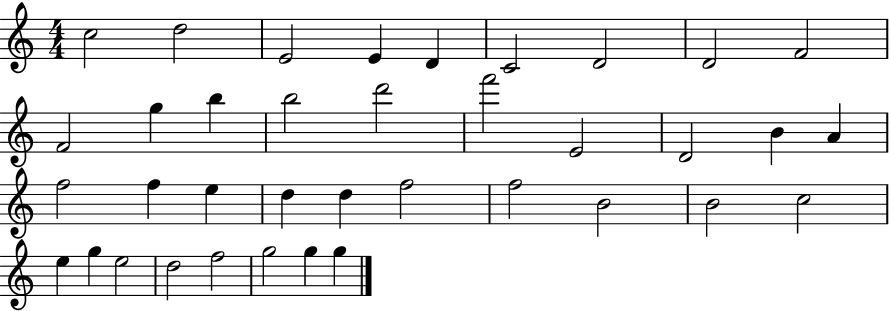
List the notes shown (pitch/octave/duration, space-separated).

C5/h D5/h E4/h E4/q D4/q C4/h D4/h D4/h F4/h F4/h G5/q B5/q B5/h D6/h F6/h E4/h D4/h B4/q A4/q F5/h F5/q E5/q D5/q D5/q F5/h F5/h B4/h B4/h C5/h E5/q G5/q E5/h D5/h F5/h G5/h G5/q G5/q